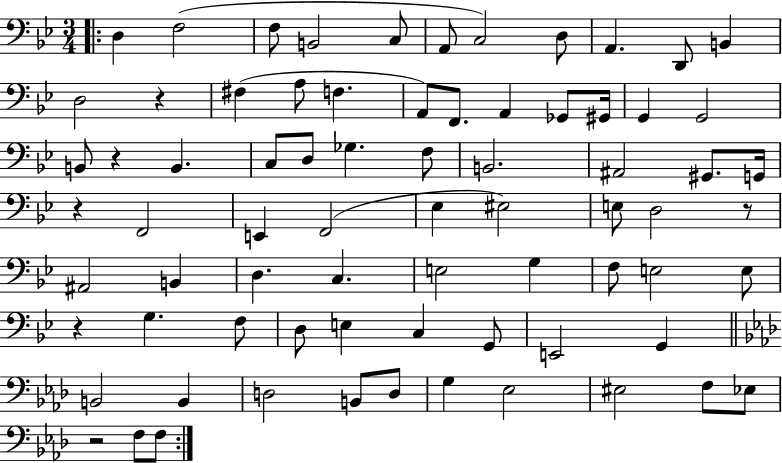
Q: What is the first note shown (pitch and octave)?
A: D3